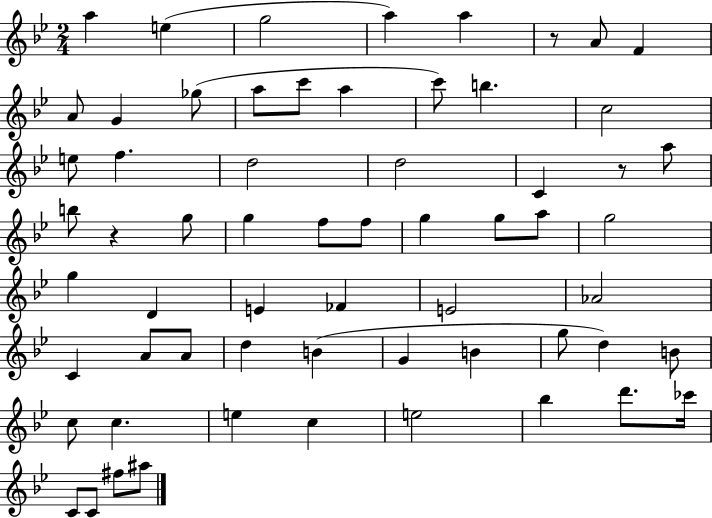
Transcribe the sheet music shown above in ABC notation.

X:1
T:
M:2/4
L:1/8
K:Bb
a2 (=e2 | g4 | a2) a2 | z A F2 |
A G2 (_g | a c' a2 | c') =b3 | c4 |
=e f3 | d4 | d4 | C2 z a |
=b z2 g | g2 f f | g2 g a | g4 |
g2 D2 | =E2 _F2 | =E4 | _A4 |
C2 A A | d2 (=B2 | G2 =B2 | g d2) =B |
c c3 | =e2 c2 | =e4 | b2 d'3/2 _c'/2 |
C C ^f ^a |]